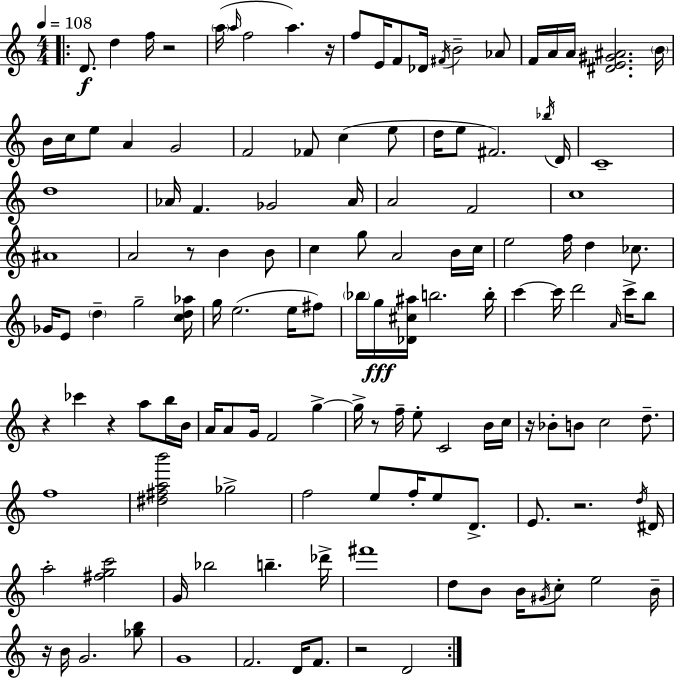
X:1
T:
M:4/4
L:1/8
Q:1/4=108
K:C
|: !f!D3/2 d2 f/2 z4 | (a/2 {a/2} f4 a3) z/2 | f E/2 F _D/2 {/^F/2} !tenuto!B4 _A | F/2 A/2 A/2 [^DE^G^A]6 B/2 |
B/2 c/2 e A2 G4 | F4 _F (c2 e | d/2 e ^F6) {/_b/2} D/2 | !tenuto!C8 |
d8 | _A/2 F3 _G4 _A/2 | A4 F4 | c8 |
^A8 | A4 z B2 B | c2 g A4 B/2 c/2 | e4 f/2 d2 _c3/2 |
_G/2 E !tenuto!d2 !tenuto!=g4 [cd_a]/2 | g/2 (e6 e/2 ^f) | _b/2 !fff!g/2 [_D^c^a]/2 =b6 .=b/2 | c'2- c'/2 d'4 {A/2} !accent!c'/2 b |
z2 _c'2 z2 a b/2 B/2 | A/2 A G/2 F4 !accent!g2- | !accent!g/2 z !tenuto!f/2 .e C4 B/2 c/2 | z/2 ._B =B c4 !tenuto!d3/2 |
f8 | [^d^fab']4 !accent!_g4 | f4 e .f/2 e !accent!D3/2 | E3/2 z6 {/d/2} ^D/2 |
.a4 [^fgc']4 | G/2 _b4 !tenuto!=b3 !accent!_d'/2 | ^f'8 | d B B/2 {/^G/2} .c e4 !tenuto!B/2 |
z/2 B/2 G6 [_gb] | G8 | F6 D/2 F3/2 | z4 D4 :|